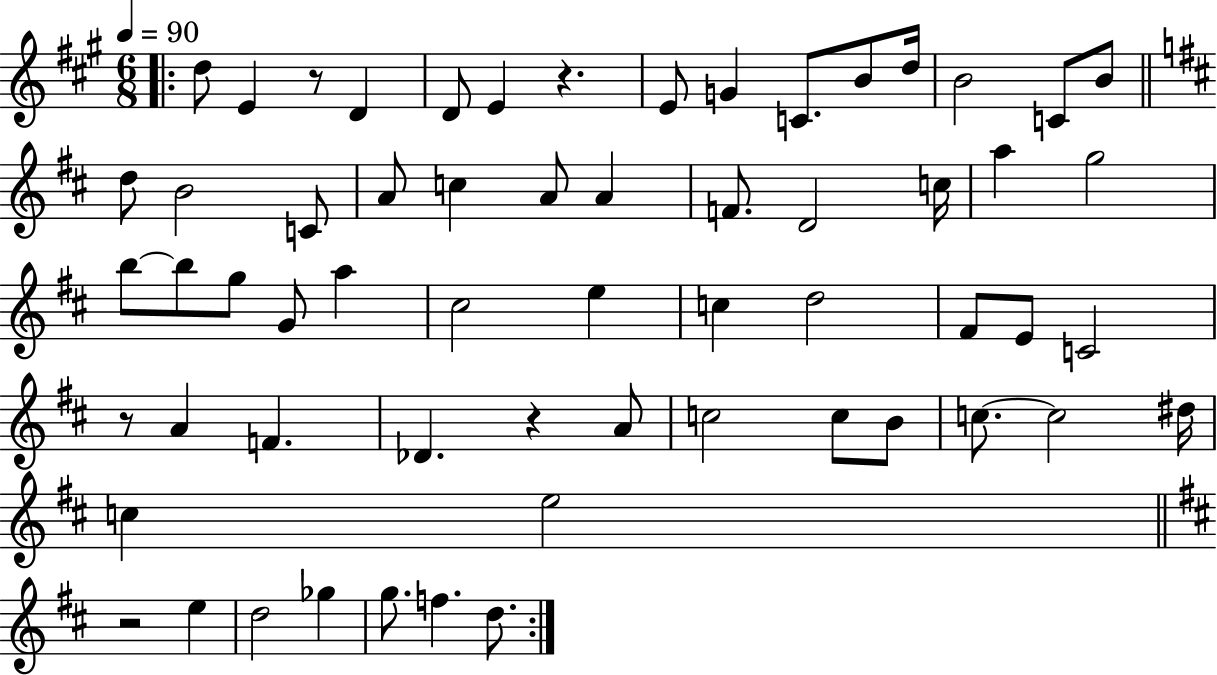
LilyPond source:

{
  \clef treble
  \numericTimeSignature
  \time 6/8
  \key a \major
  \tempo 4 = 90
  \repeat volta 2 { \bar ".|:" d''8 e'4 r8 d'4 | d'8 e'4 r4. | e'8 g'4 c'8. b'8 d''16 | b'2 c'8 b'8 | \break \bar "||" \break \key d \major d''8 b'2 c'8 | a'8 c''4 a'8 a'4 | f'8. d'2 c''16 | a''4 g''2 | \break b''8~ b''8 g''8 g'8 a''4 | cis''2 e''4 | c''4 d''2 | fis'8 e'8 c'2 | \break r8 a'4 f'4. | des'4. r4 a'8 | c''2 c''8 b'8 | c''8.~ c''2 dis''16 | \break c''4 e''2 | \bar "||" \break \key d \major r2 e''4 | d''2 ges''4 | g''8. f''4. d''8. | }
}